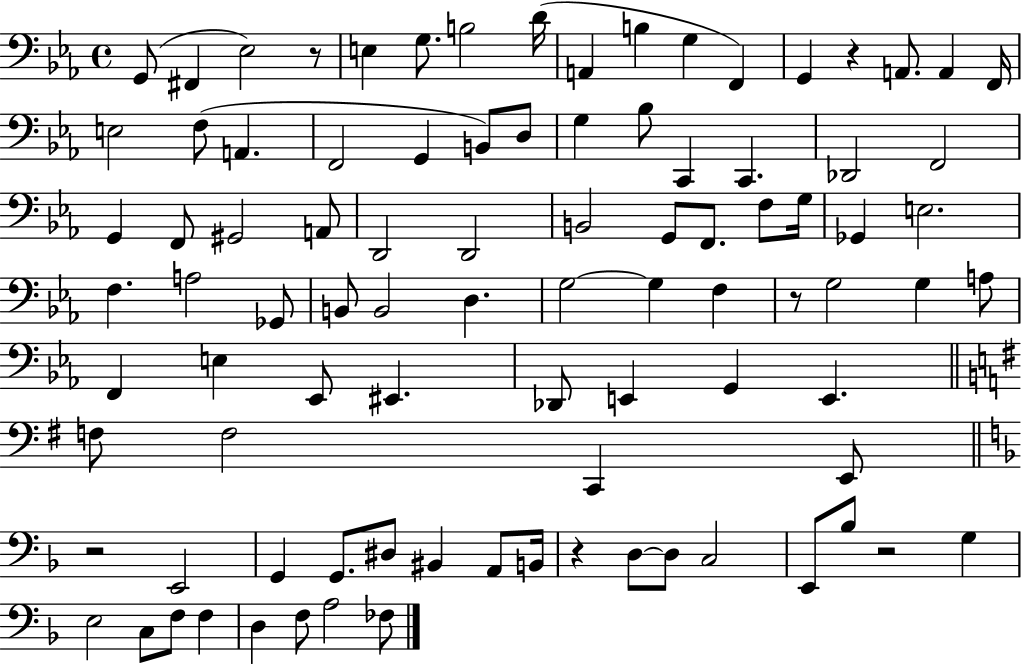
G2/e F#2/q Eb3/h R/e E3/q G3/e. B3/h D4/s A2/q B3/q G3/q F2/q G2/q R/q A2/e. A2/q F2/s E3/h F3/e A2/q. F2/h G2/q B2/e D3/e G3/q Bb3/e C2/q C2/q. Db2/h F2/h G2/q F2/e G#2/h A2/e D2/h D2/h B2/h G2/e F2/e. F3/e G3/s Gb2/q E3/h. F3/q. A3/h Gb2/e B2/e B2/h D3/q. G3/h G3/q F3/q R/e G3/h G3/q A3/e F2/q E3/q Eb2/e E#2/q. Db2/e E2/q G2/q E2/q. F3/e F3/h C2/q E2/e R/h E2/h G2/q G2/e. D#3/e B#2/q A2/e B2/s R/q D3/e D3/e C3/h E2/e Bb3/e R/h G3/q E3/h C3/e F3/e F3/q D3/q F3/e A3/h Fb3/e